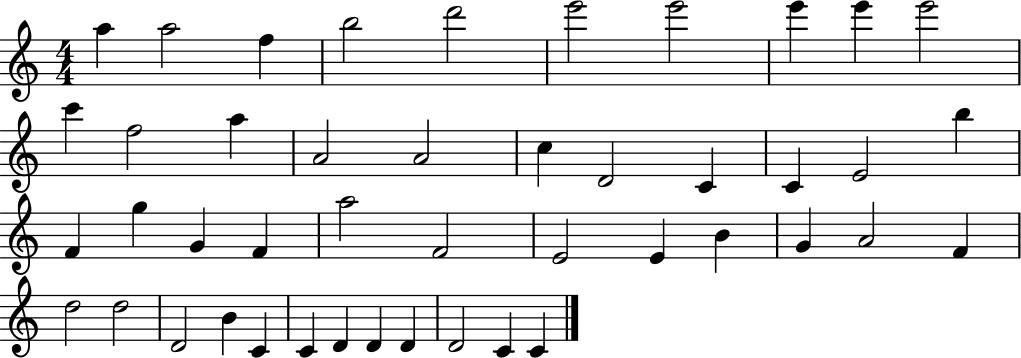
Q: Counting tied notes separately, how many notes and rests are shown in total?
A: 45